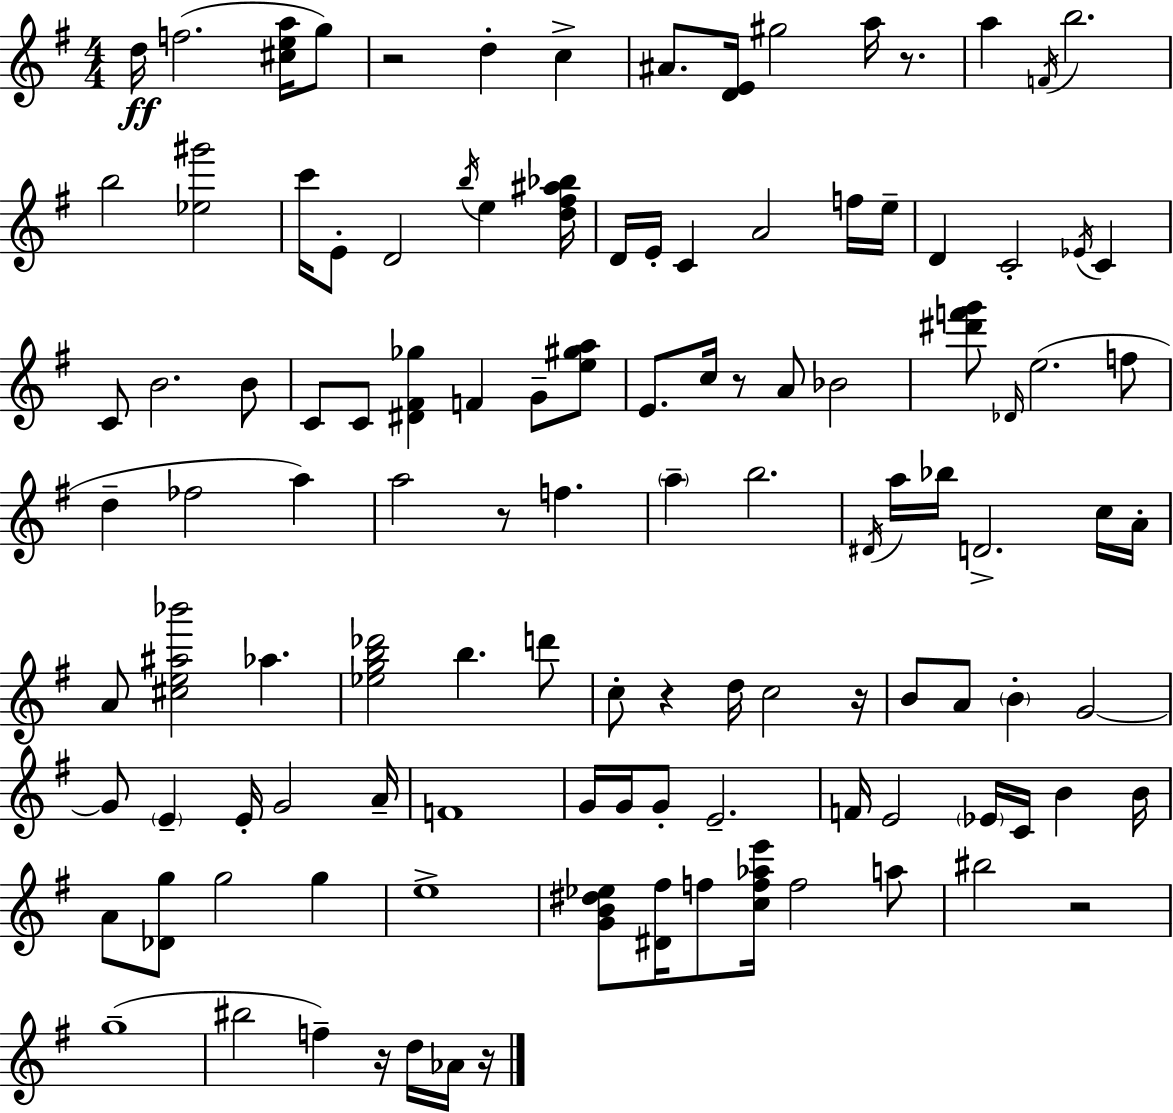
{
  \clef treble
  \numericTimeSignature
  \time 4/4
  \key e \minor
  d''16\ff f''2.( <cis'' e'' a''>16 g''8) | r2 d''4-. c''4-> | ais'8. <d' e'>16 gis''2 a''16 r8. | a''4 \acciaccatura { f'16 } b''2. | \break b''2 <ees'' gis'''>2 | c'''16 e'8-. d'2 \acciaccatura { b''16 } e''4 <d'' fis'' ais'' bes''>16 | d'16 e'16-. c'4 a'2 f''16 e''16-- | d'4 c'2-. \acciaccatura { ees'16 } c'4 | \break c'8 b'2. b'8 | c'8 c'8 <dis' fis' ges''>4 f'4 g'8-- <e'' gis'' a''>8 | e'8. c''16 r8 a'8 bes'2 | <dis''' f''' g'''>8 \grace { des'16 }( e''2. f''8 | \break d''4-- fes''2 a''4) | a''2 r8 f''4. | \parenthesize a''4-- b''2. | \acciaccatura { dis'16 } a''16 bes''16 d'2.-> c''16 a'16-. | \break a'8 <cis'' e'' ais'' bes'''>2 aes''4. | <ees'' g'' b'' des'''>2 b''4. d'''8 | c''8-. r4 d''16 c''2 r16 | b'8 a'8 \parenthesize b'4-. g'2~ | \break g'8 \parenthesize e'4-- e'16-. g'2 a'16-- | f'1 | g'16 g'16 g'8-. e'2.-- | f'16 e'2 \parenthesize ees'16 c'16 b'4 b'16 | \break a'8 <des' g''>8 g''2 g''4 | e''1-> | <g' b' dis'' ees''>8 <dis' fis''>16 f''8 <c'' f'' aes'' e'''>16 f''2 a''8 | bis''2 r2 | \break g''1--( | bis''2 f''4--) r16 d''16 aes'16 r16 | \bar "|."
}